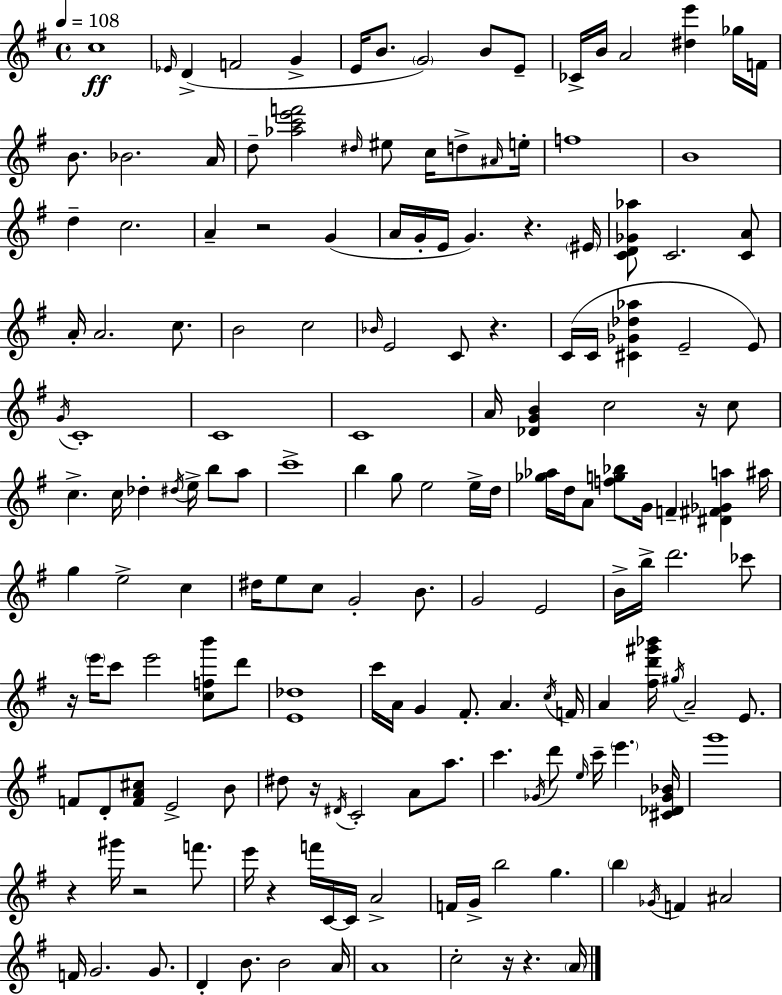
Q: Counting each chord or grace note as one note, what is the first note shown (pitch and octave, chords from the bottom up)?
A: C5